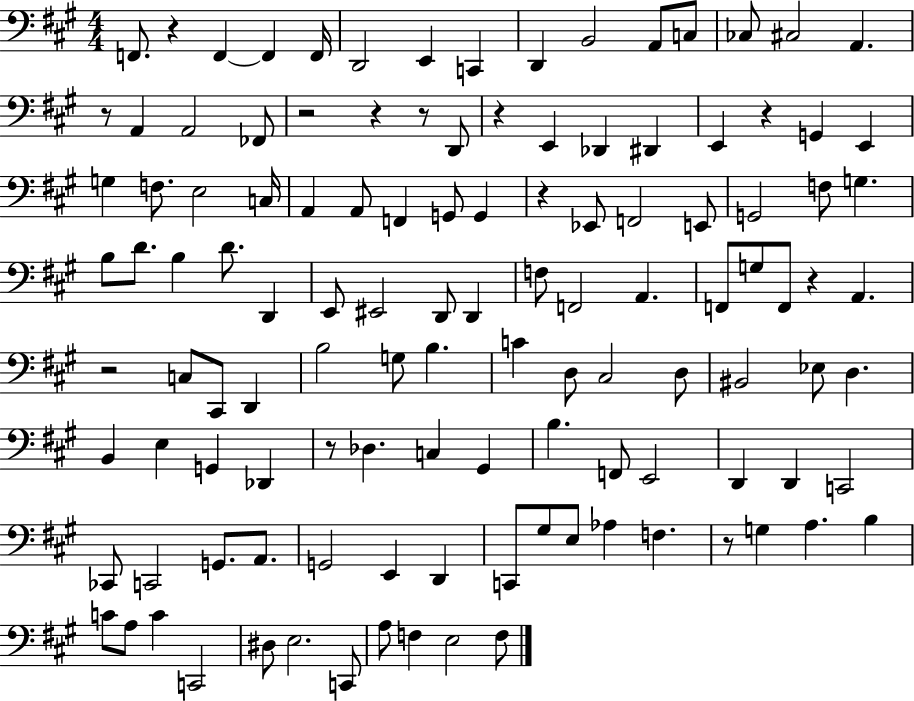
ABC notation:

X:1
T:
M:4/4
L:1/8
K:A clef=bass
=F,,3/2 z2 =F,,2- =F,,2 =F,,/2 | D,,4 E,,2 =C,,2 | D,,2 B,,4 A,, =C, | _C, ^C,4 A,,3 |
z A,,2 A,,4 _F,, | z4 z2 z D,, | z2 E,,2 _D,,2 ^D,,2 | E,,2 z2 =G,,2 E,,2 |
=G,2 =F,3/2 E,4 =C,/2 | A,,2 A,, =F,,2 =G,, =G,,2 | z2 _E,, =F,,4 =E,, | =G,,4 =F, =G,3 |
B, D3/2 B,2 D3/2 D,,2 | E,, ^E,,4 D,, D,,2 | =F, =F,,4 A,,3 | =F,, =G, =F,, z2 A,,3 |
z4 =C, ^C,, D,,2 | B,4 =G, B,3 | =C2 D, ^C,4 D, | ^B,,4 _E, D,3 |
B,,2 E,2 =G,,2 _D,,2 | z _D,3 =C,2 G,,2 | B,3 =F,, E,,4 | D,,2 D,,2 =C,,4 |
_C,, =C,,4 =G,,3/2 A,,3/2 | =G,,4 E,,2 D,,2 | =C,, G, E, _A,2 =F,3 | z =G,2 A,3 B,2 |
=C A, =C2 =C,,4 | ^D, E,6 =C,, | A, =F,2 E,4 =F, |]